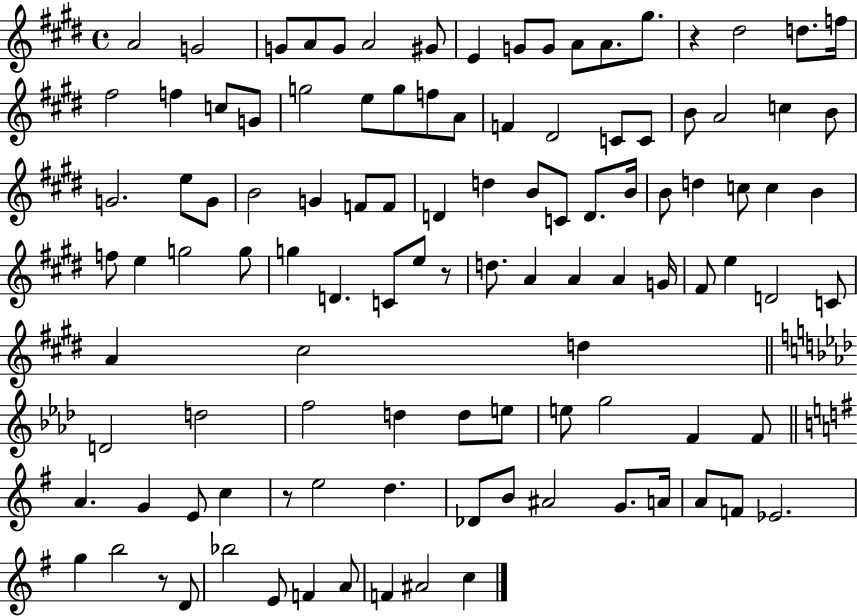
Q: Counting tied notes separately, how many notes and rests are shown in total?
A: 109